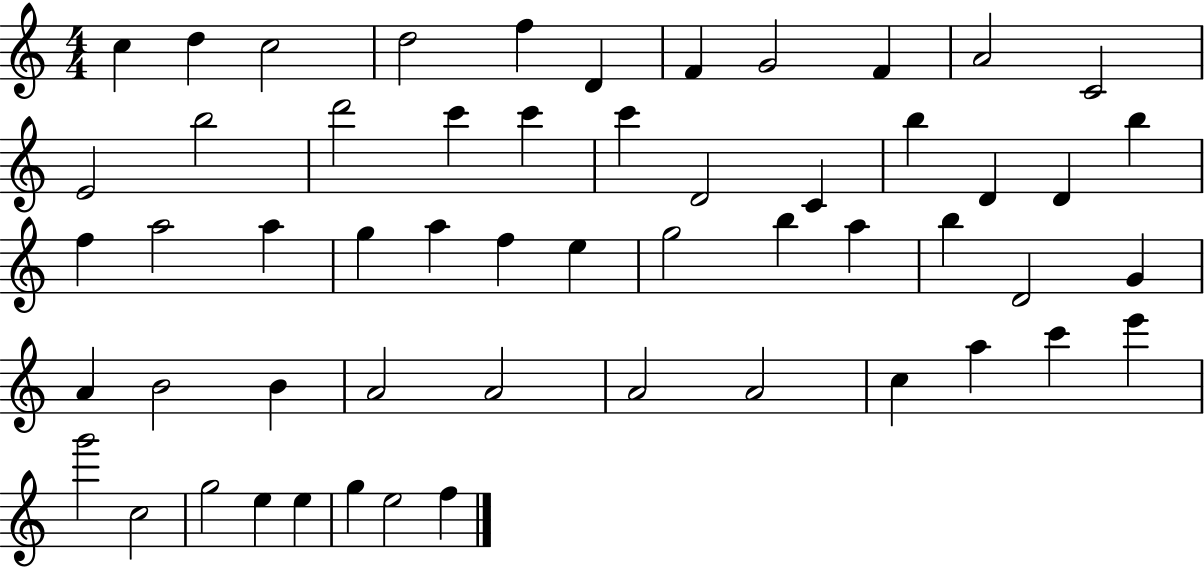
C5/q D5/q C5/h D5/h F5/q D4/q F4/q G4/h F4/q A4/h C4/h E4/h B5/h D6/h C6/q C6/q C6/q D4/h C4/q B5/q D4/q D4/q B5/q F5/q A5/h A5/q G5/q A5/q F5/q E5/q G5/h B5/q A5/q B5/q D4/h G4/q A4/q B4/h B4/q A4/h A4/h A4/h A4/h C5/q A5/q C6/q E6/q G6/h C5/h G5/h E5/q E5/q G5/q E5/h F5/q